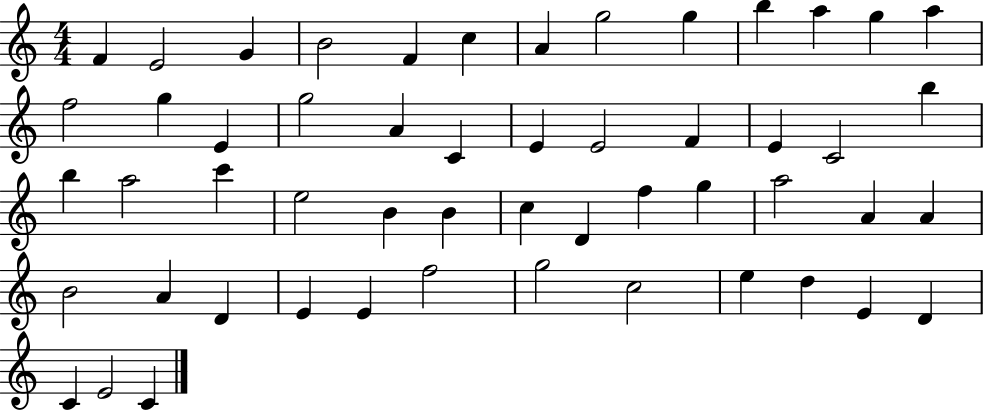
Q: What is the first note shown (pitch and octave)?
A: F4